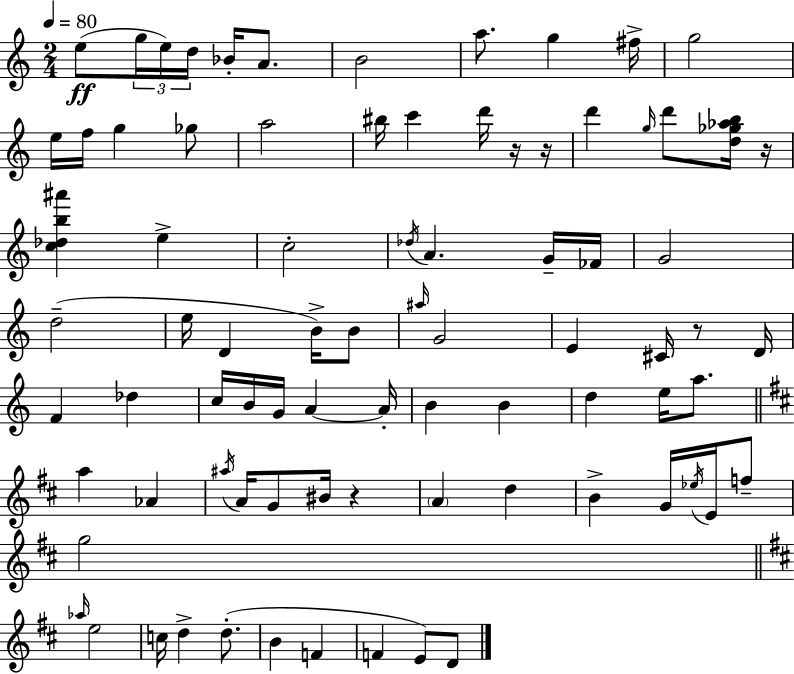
{
  \clef treble
  \numericTimeSignature
  \time 2/4
  \key a \minor
  \tempo 4 = 80
  e''8(\ff \tuplet 3/2 { g''16 e''16) d''16 } bes'16-. a'8. | b'2 | a''8. g''4 fis''16-> | g''2 | \break e''16 f''16 g''4 ges''8 | a''2 | bis''16 c'''4 d'''16 r16 r16 | d'''4 \grace { g''16 } d'''8 <d'' ges'' aes'' b''>16 r16 | \break <c'' des'' b'' ais'''>4 e''4-> | c''2-. | \acciaccatura { des''16 } a'4. g'16-- fes'16 | g'2 | \break d''2--( | e''16 d'4 b'16->) b'8 | \grace { ais''16 } g'2 | e'4 cis'16 r8 d'16 | \break f'4 des''4 | c''16 b'16 g'16 a'4~ a'16-. | b'4 b'4 | d''4 e''16 a''8. | \break \bar "||" \break \key d \major a''4 aes'4 | \acciaccatura { ais''16 } a'16 g'8 bis'16 r4 | \parenthesize a'4 d''4 | b'4-> g'16 \acciaccatura { ees''16 } e'16 f''8-- | \break g''2 | \bar "||" \break \key b \minor \grace { aes''16 } e''2 | c''16 d''4-> d''8.-.( | b'4 f'4 | f'4 e'8) d'8 | \break \bar "|."
}